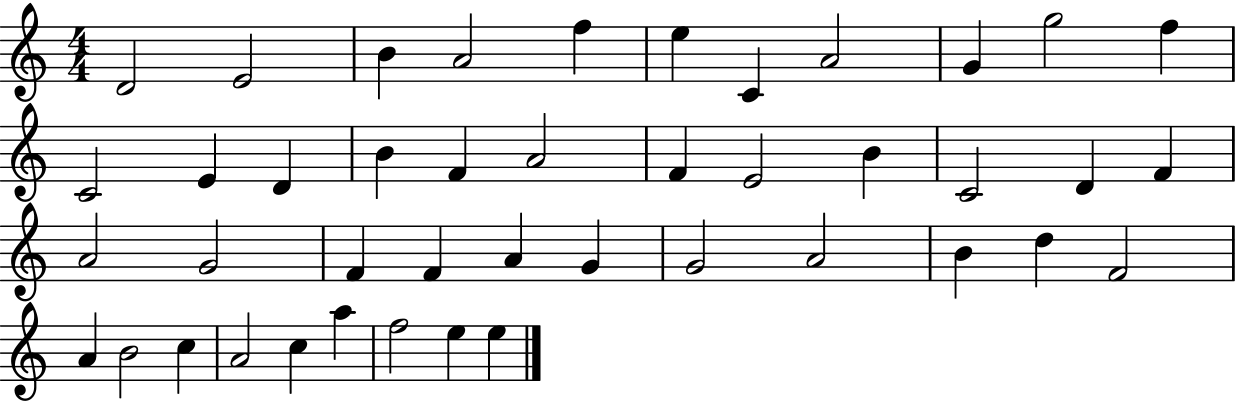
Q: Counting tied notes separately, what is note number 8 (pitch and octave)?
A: A4